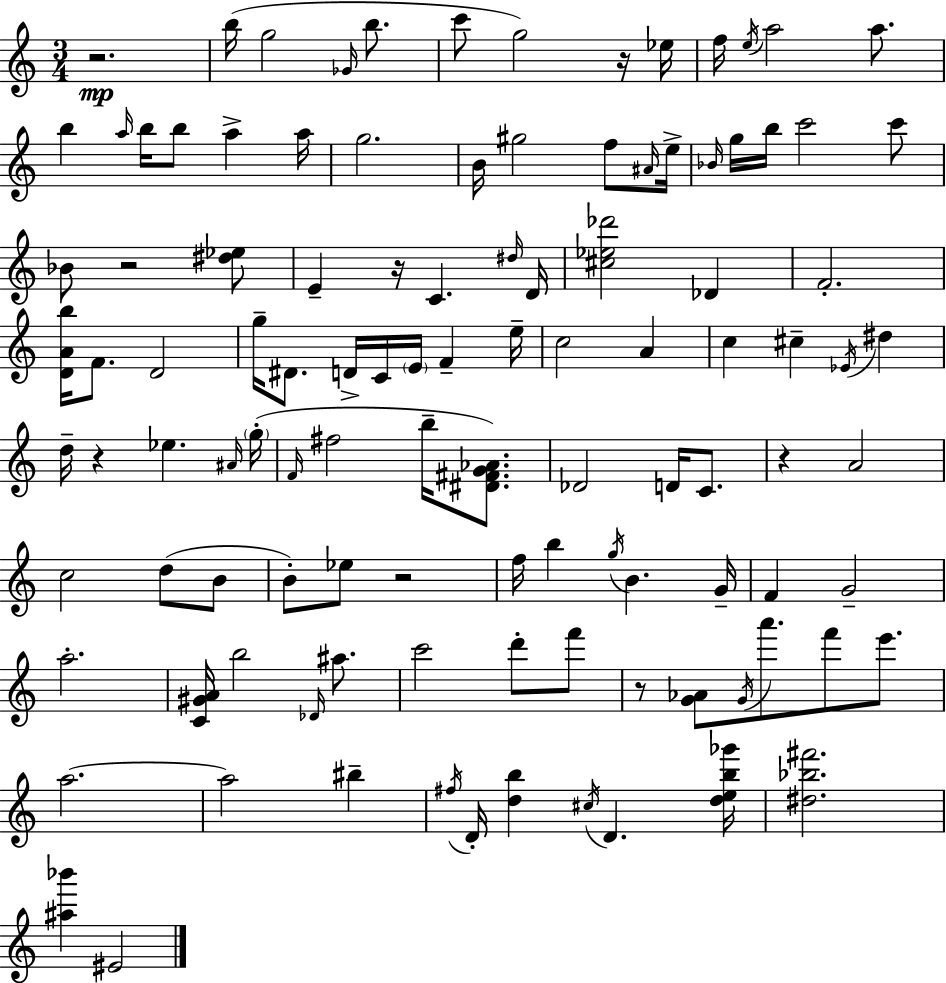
X:1
T:
M:3/4
L:1/8
K:C
!mp!z6 | (b/2 g4 {_G/2} b3/2 | c' g4) z/2 _e/2 | f/2 {/e/2} a4 a3/2 |
b2 {a/2} b/2 b !accent!a2 a/2 | g6 | B/2 ^g4 f {^A/2} !accent!e/2 | {_B/2} g/2 =b/2 c'4 c' |
_B z4 [^d_e] | !tenuto!E2 z/2 C3 {^d/2} =D/2 | [^c_e_d']4 _D2 | .F6 |
[DAb]/2 F3/2 D4 | !tenuto!g/2 ^D3/2 !accent!=D/2 C/2 E/2 !tenuto!F2 !tenuto!e/2 | c4 A2 | c2 !tenuto!^c2 {/_E/2} ^d2 |
!tenuto!d/2 z2 _e3 {^A/2} (.g/2 | {F/2} ^f4 !tenuto!b/2 [^D^FG_A]3/2) | _D4 =D/2 C3/2 | z2 A4 |
c4 (d B | .B) _e z4 | f/2 b2 {/g/2} B3 !tenuto!G/2 | F2 !tenuto!G4 |
.a6 | [C^GA]/2 b4 {_D/2} ^a3/2 | c'4 .d' f' | z [G_A] {/G/2} =a'3/2 f' e'3/2 |
a6- | a4 !tenuto!^b2 | {/^f/2} .D/2 [db]2 {/^c/2} D3 [deb_g']/2 | [^d_b^f']6 |
[^a_b']2 ^E4 |]